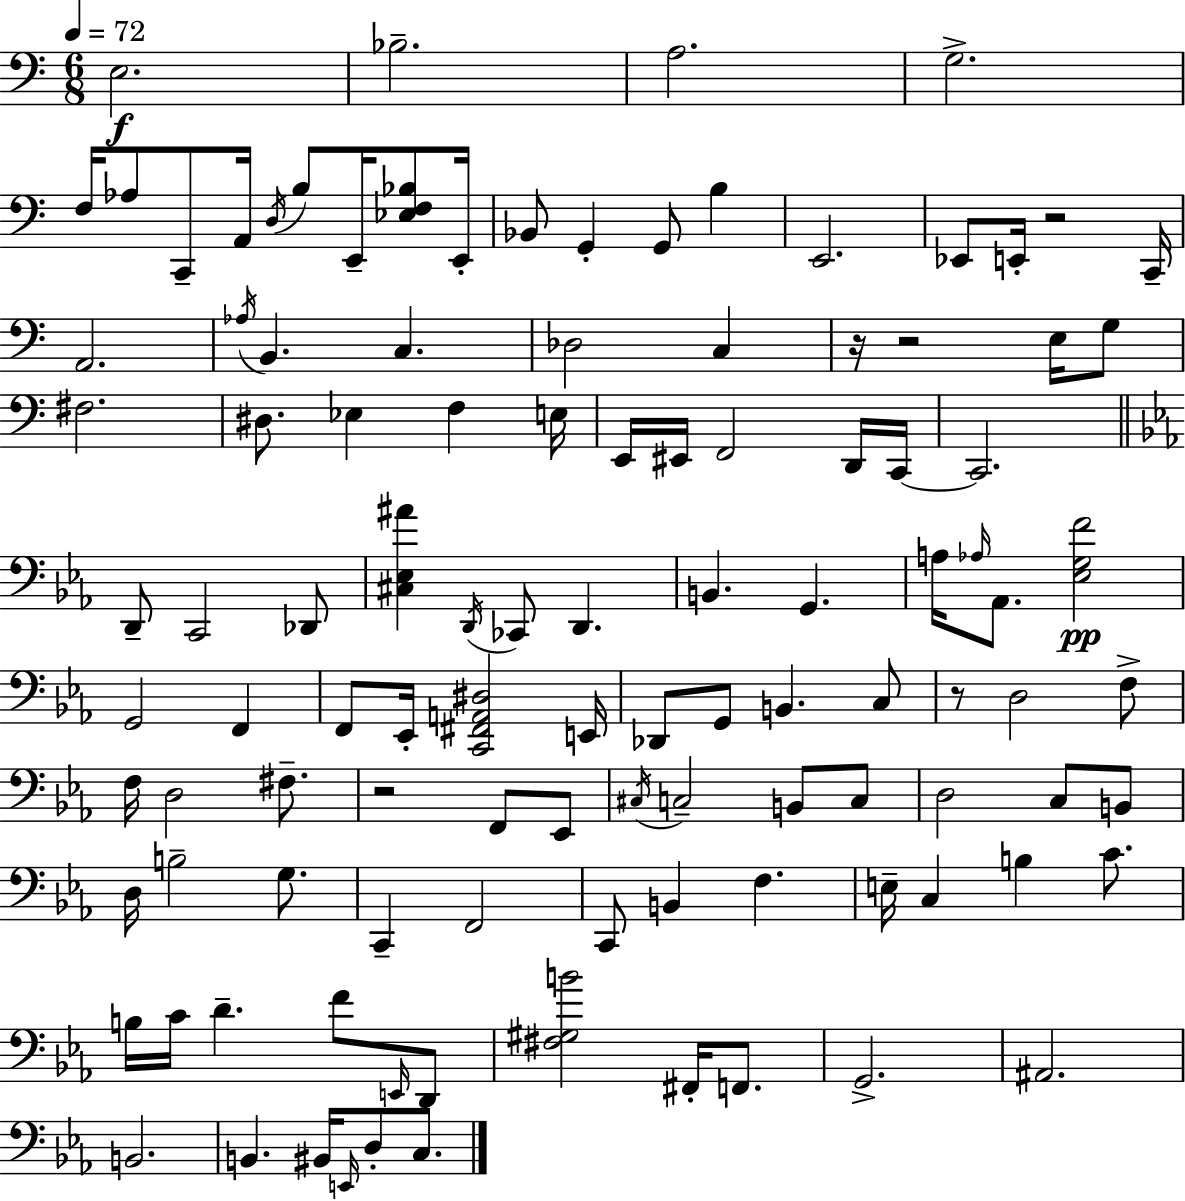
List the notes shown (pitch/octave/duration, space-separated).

E3/h. Bb3/h. A3/h. G3/h. F3/s Ab3/e C2/e A2/s {D3/s} B3/e E2/s [Eb3,F3,Bb3]/e E2/s Bb2/e G2/q G2/e B3/q E2/h. Eb2/e E2/s R/h C2/s A2/h. {Ab3/s} B2/q. C3/q. Db3/h C3/q R/s R/h E3/s G3/e F#3/h. D#3/e. Eb3/q F3/q E3/s E2/s E#2/s F2/h D2/s C2/s C2/h. D2/e C2/h Db2/e [C#3,Eb3,A#4]/q {D2/s} Cb2/e D2/q. B2/q. G2/q. A3/s {Ab3/s} Ab2/e. [Eb3,G3,F4]/h G2/h F2/q F2/e Eb2/s [C2,F#2,A2,D#3]/h E2/s Db2/e G2/e B2/q. C3/e R/e D3/h F3/e F3/s D3/h F#3/e. R/h F2/e Eb2/e {C#3/s} C3/h B2/e C3/e D3/h C3/e B2/e D3/s B3/h G3/e. C2/q F2/h C2/e B2/q F3/q. E3/s C3/q B3/q C4/e. B3/s C4/s D4/q. F4/e {E2/s} D2/e [F#3,G#3,B4]/h F#2/s F2/e. G2/h. A#2/h. B2/h. B2/q. B#2/s {E2/s} D3/e C3/e.